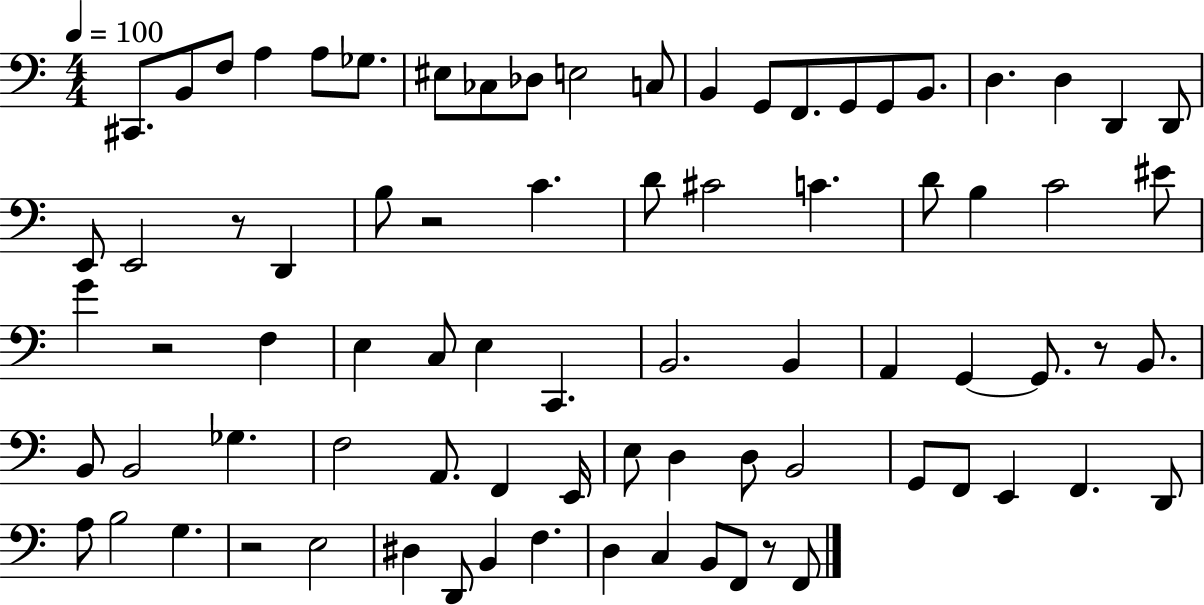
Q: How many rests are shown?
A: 6